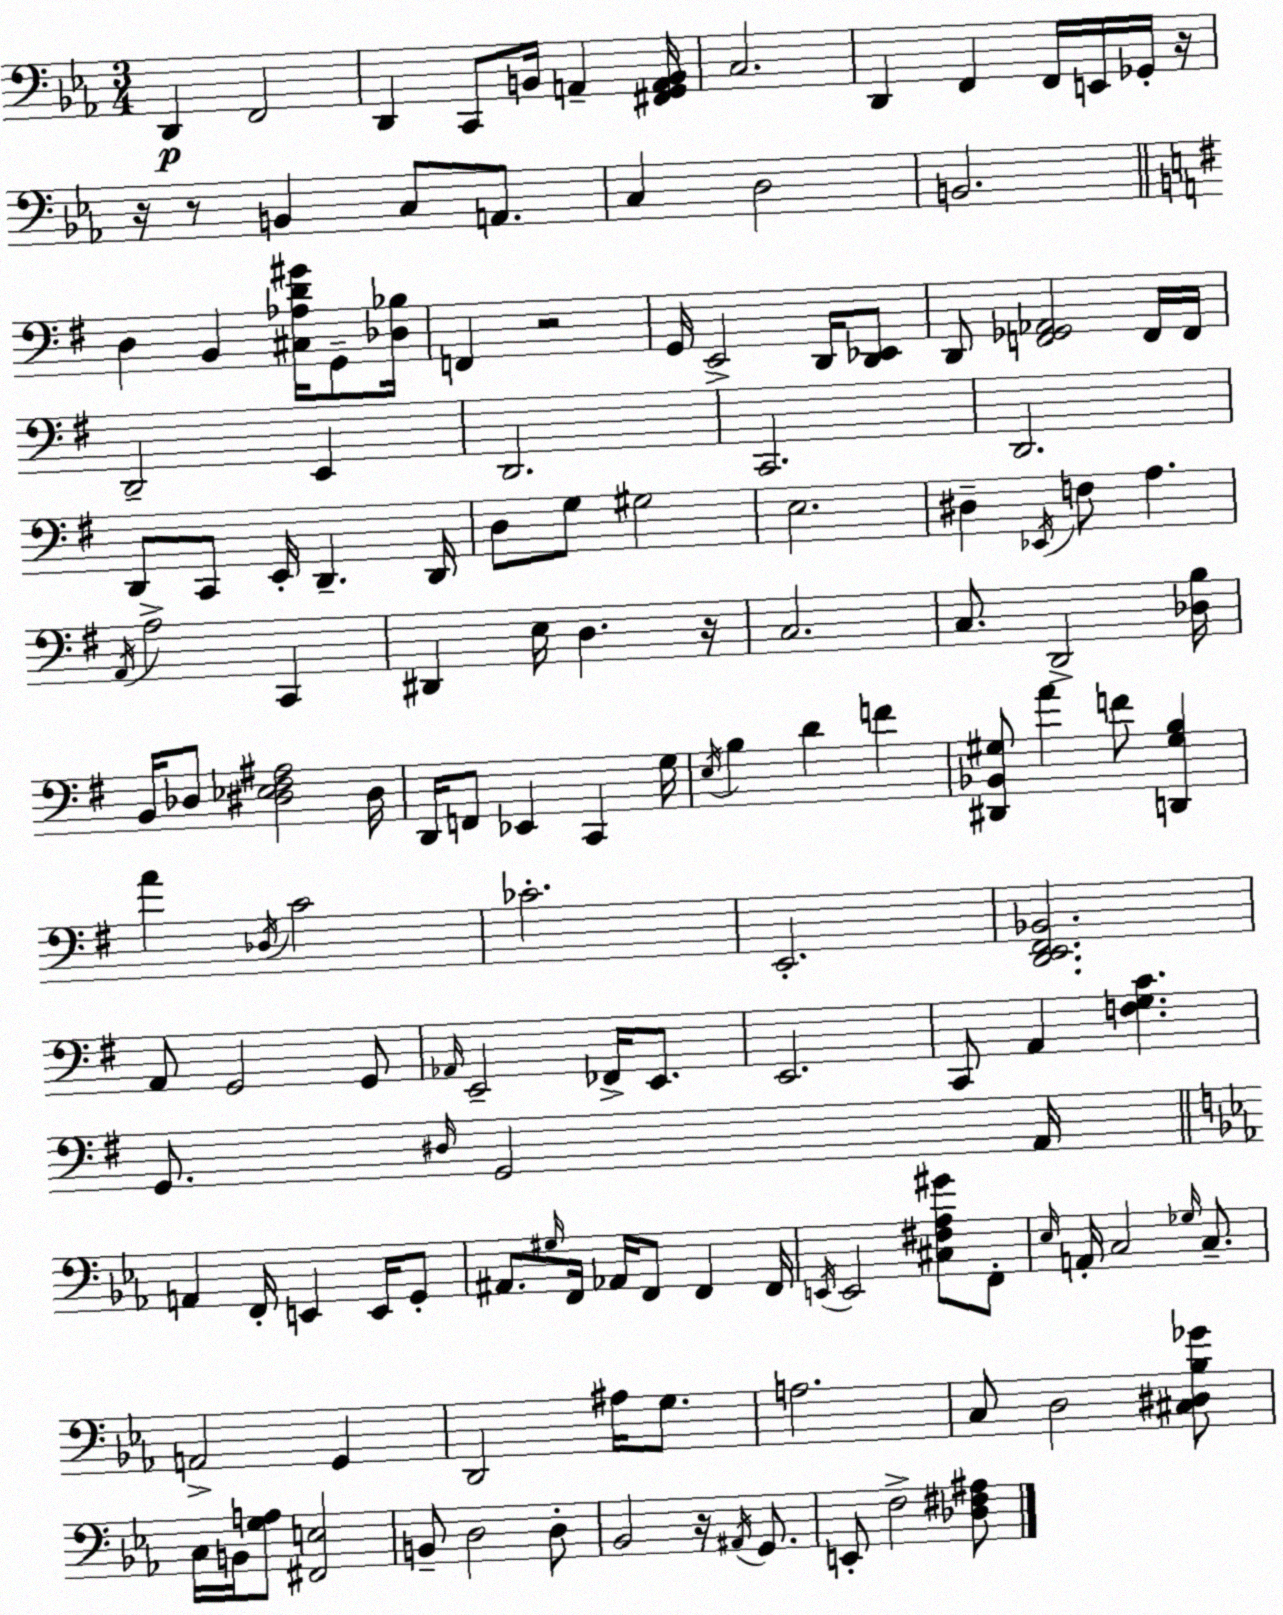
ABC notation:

X:1
T:
M:3/4
L:1/8
K:Eb clef=bass
!p!D,,2 F,,4 | D,,2 C,, =B,,/2 !tenuto!=A,,2 [^F,,G,,=A,,=B,,]/2 | C,6 | D,,2 F,,2 F,,/2 =E,,/2 ._G,,/2 z/2 |
z/2 z =B,,2 C, =A,,3/2 | C,2 D,4 | =B,,6 ||
K:G clef=bass
D,2 B,,2 [^C,_A,D^G]/2 !tenuto!=G,, [_D,_B,]/2 | =F,,2 z4 | G,,/2 !accent!E,,4 D,,/2 [D,,_E,,] | D,, [=F,,_G,,_A,,]4 =F,,/2 =F,,/2 |
!tenuto!D,,4 E,,2 | D,,6 | C,,6 | D,,6 |
D,, C,, .E,,/2 !tenuto!D,,3 D,,/2 | D, G, ^G,4 | E,6 | !tenuto!^D,2 {/_E,,/2} =F, A,3 |
{/A,,/2} !accent!A,4 C,,2 | ^D,,2 E,/2 =D,3 z/2 | C,6 | C,3/2 !accent!D,,4 [_D,B,]/2 |
B,,/2 _D, [^D,_E,F,^A,]4 ^D,/2 | D,,/2 =F,, _E,,2 C,,2 G,/2 | {/E,/2} B,2 D2 =F2 | [^D,,_B,,^G,] A2 =F [=D,,^G,=B,]2 |
A2 {/_D,/2} C4 | ._C6 | .E,,6 | [D,,E,,F,,_B,,]6 |
A,, G,,4 G,, | {_A,,/2} !tenuto!E,,4 !accent!_F,,/2 E,,3/2 | E,,6 | C,, A,,2 [=F,G,C]3 |
G,,3/2 {^D,/2} G,,4 A,,/2 ||
K:Eb clef=bass
=A,,2 .F,,/2 =E,,2 =E,,/2 .G,, | ^A,,3/2 {^G,/2} F,,/2 _A,,/2 F,, F,,2 F,,/2 | {/=E,,/2} =E,,4 [^C,^F,A,^G] .=F,, | {E,/2} .=A,,/2 C,4 {_G,/2} !tenuto!C,3/2 |
!accent!=A,,4 G,,2 | D,,4 ^A,/2 G,3/2 | =A,6 | C, D,4 [^C,^D,B,_G] |
C,/2 =B,,/2 [G,=A,] [^F,,=E,]4 | !tenuto!=B,, D,4 .D, | B,,4 z/2 {/^A,,/2} G,,3/2 | .=E,, !accent!F,4 [_D,^F,^A,] |]